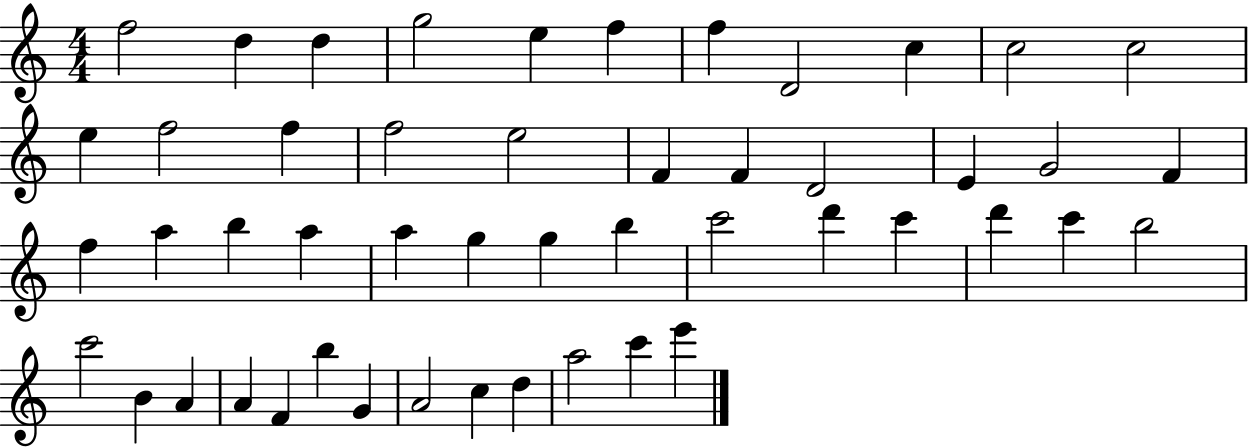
{
  \clef treble
  \numericTimeSignature
  \time 4/4
  \key c \major
  f''2 d''4 d''4 | g''2 e''4 f''4 | f''4 d'2 c''4 | c''2 c''2 | \break e''4 f''2 f''4 | f''2 e''2 | f'4 f'4 d'2 | e'4 g'2 f'4 | \break f''4 a''4 b''4 a''4 | a''4 g''4 g''4 b''4 | c'''2 d'''4 c'''4 | d'''4 c'''4 b''2 | \break c'''2 b'4 a'4 | a'4 f'4 b''4 g'4 | a'2 c''4 d''4 | a''2 c'''4 e'''4 | \break \bar "|."
}